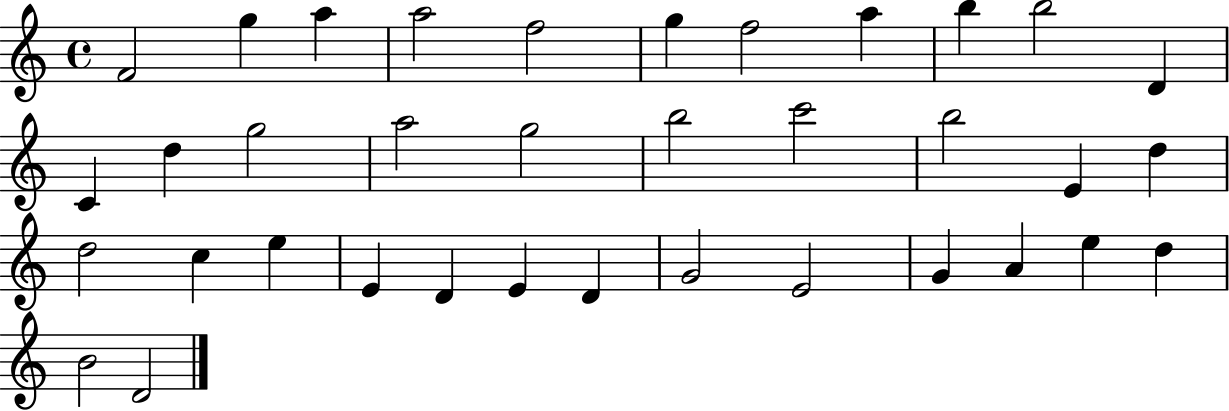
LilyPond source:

{
  \clef treble
  \time 4/4
  \defaultTimeSignature
  \key c \major
  f'2 g''4 a''4 | a''2 f''2 | g''4 f''2 a''4 | b''4 b''2 d'4 | \break c'4 d''4 g''2 | a''2 g''2 | b''2 c'''2 | b''2 e'4 d''4 | \break d''2 c''4 e''4 | e'4 d'4 e'4 d'4 | g'2 e'2 | g'4 a'4 e''4 d''4 | \break b'2 d'2 | \bar "|."
}